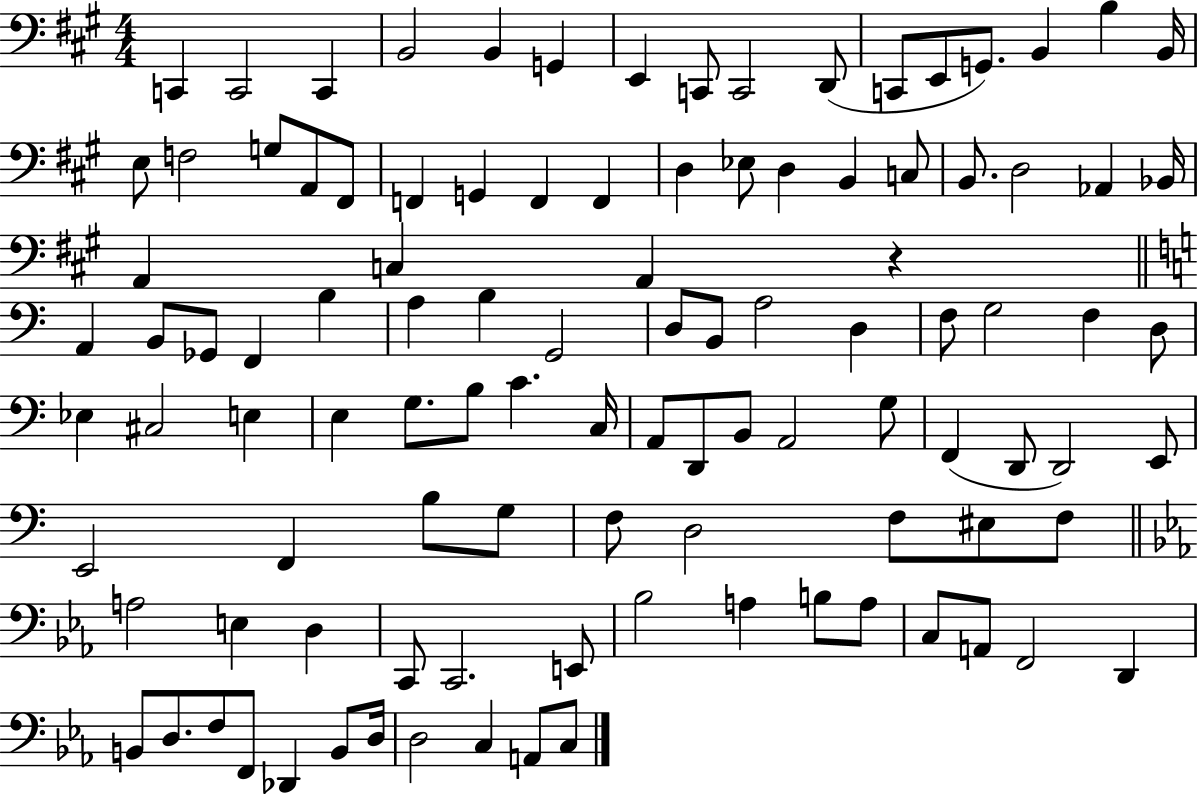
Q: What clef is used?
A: bass